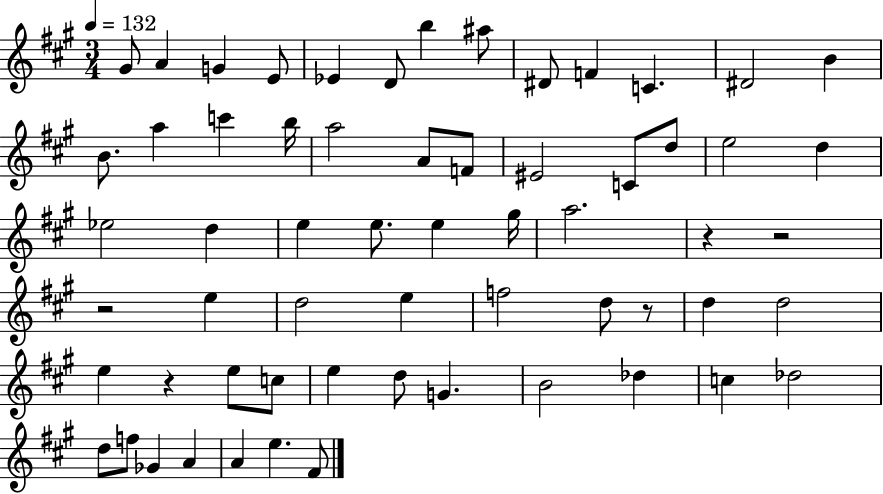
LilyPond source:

{
  \clef treble
  \numericTimeSignature
  \time 3/4
  \key a \major
  \tempo 4 = 132
  gis'8 a'4 g'4 e'8 | ees'4 d'8 b''4 ais''8 | dis'8 f'4 c'4. | dis'2 b'4 | \break b'8. a''4 c'''4 b''16 | a''2 a'8 f'8 | eis'2 c'8 d''8 | e''2 d''4 | \break ees''2 d''4 | e''4 e''8. e''4 gis''16 | a''2. | r4 r2 | \break r2 e''4 | d''2 e''4 | f''2 d''8 r8 | d''4 d''2 | \break e''4 r4 e''8 c''8 | e''4 d''8 g'4. | b'2 des''4 | c''4 des''2 | \break d''8 f''8 ges'4 a'4 | a'4 e''4. fis'8 | \bar "|."
}